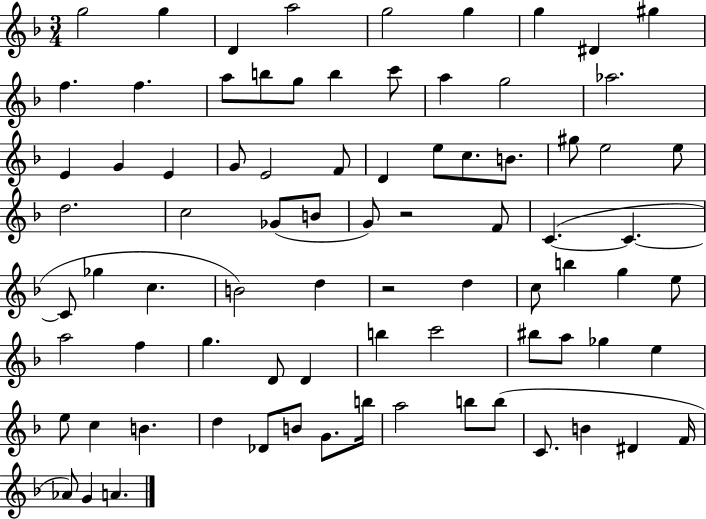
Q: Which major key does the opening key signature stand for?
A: F major